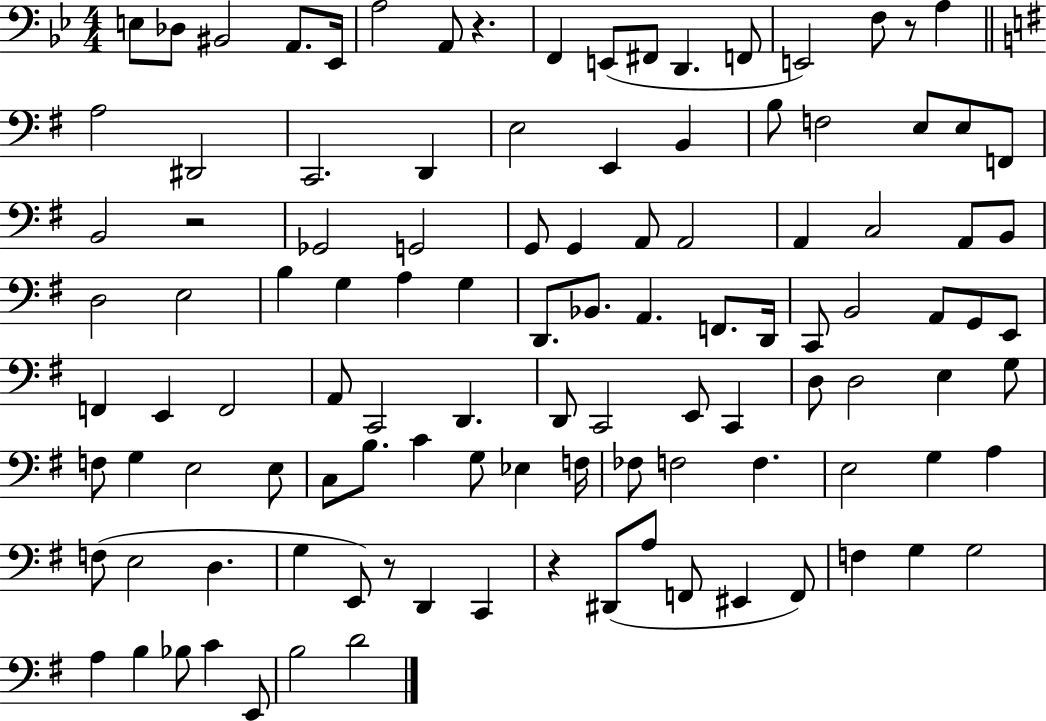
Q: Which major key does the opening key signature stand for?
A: Bb major